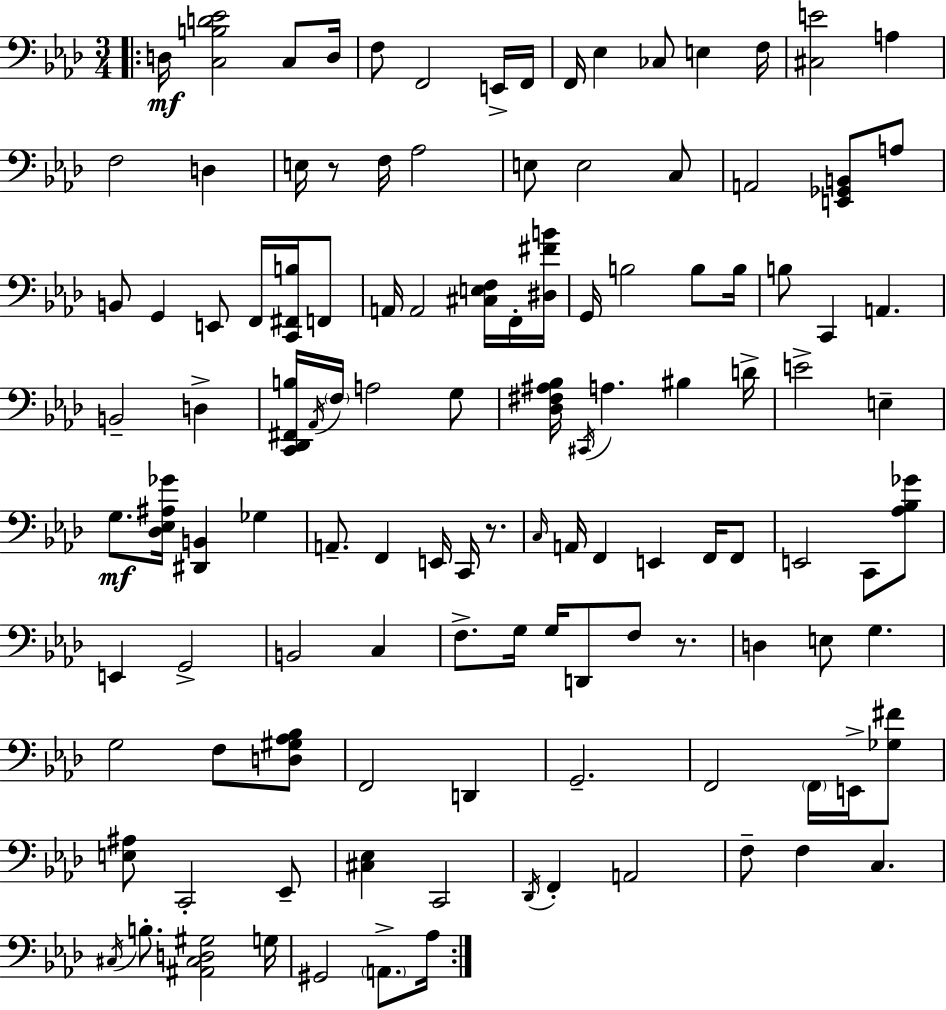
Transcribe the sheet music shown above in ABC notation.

X:1
T:
M:3/4
L:1/8
K:Ab clef=bass
|: !mf!=D,/2 [C,=B,=DE]4 C, =D,/2 | F, F,,4 !accent!=E,,/2 F,,/2 | F,,/2 E,2 _C, =E,2 F,/2 | [^C,=E]4 =A,2 |
F,4 =D,2 | =E,/2 z F,/2 A,4 | =E, =E,4 C, | =A,,4 [=E,,_G,,=B,,] =A, |
=B,, G,,2 =E,, F,,/2 [C,,^F,,=B,]/2 =F,, | =A,,/2 =A,,4 [^C,=E,F,]/2 .F,,/2 [^D,^F=B]/2 | G,,/2 =B,4 =B, =B,/2 | =B, C,,2 =A,,3 |
!tenuto!=B,,4 !accent!=D,2 | [C,,D,,^F,,=B,]/2 {/A,,/2} =F,/2 =A,4 G, | [D,^F,^A,B,]/2 {/^C,,/2} =A,3 ^B,2 !accent!=D/2 | !accent!=E4 !tenuto!=E,2 |
!mf!G,3/2 [D,E,^A,_G]/2 [^D,,=B,,]2 _G,2 | !tenuto!=A,,3/2 F,,2 =E,,/2 C,,/2 z3/2 | {C,/2} =A,,/2 F,,2 =E,,2 F,,/2 F,, | =E,,4 C,, [A,B,_G] |
=E,,2 !accent!G,,4 | =B,,4 C,2 | !accent!F,3/2 G,/2 G,/2 =D,, F, z3/2 | =D,2 =E, G,3 |
G,4 F, [=D,^G,A,B,] | F,,4 =D,,2 | !tenuto!G,,6 | F,,4 F,,/2 !accent!=E,,/2 [_G,^F] |
[=E,^A,] .C,,4 !tenuto!_E,, | [^C,E,]2 =C,,4 | {/D,,/2} .F,,2 =A,,4 | !tenuto!F, F,2 C,3 |
{/^C,/2} .=B,3/2 [^A,,^C,=D,^G,]4 =G,/2 | ^G,,4 !accent!=A,,3/2 _A,/2 :|